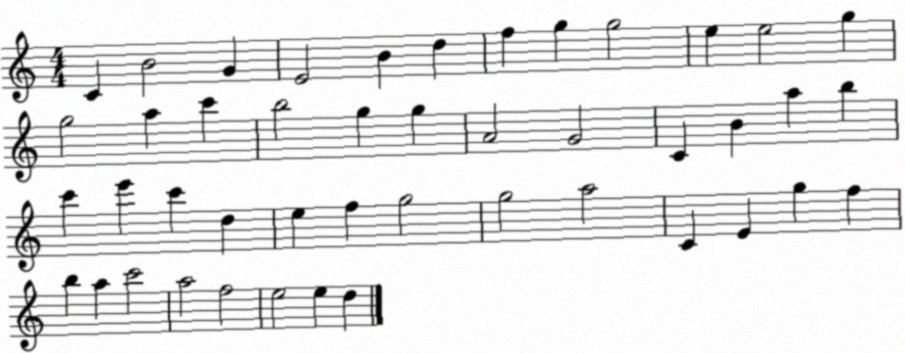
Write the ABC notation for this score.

X:1
T:
M:4/4
L:1/8
K:C
C2 B4 G2 | E4 B2 d2 | f2 g2 g4 | e2 e4 g2 |
g4 a2 c'2 | b4 g2 g2 | A4 G4 | C2 B2 a2 b2 |
c'2 e'2 c'2 d2 | e2 f2 g4 | g4 a4 | C2 E2 g2 f2 |
b2 a2 c'4 | a4 f4 | e4 e2 d2 |]